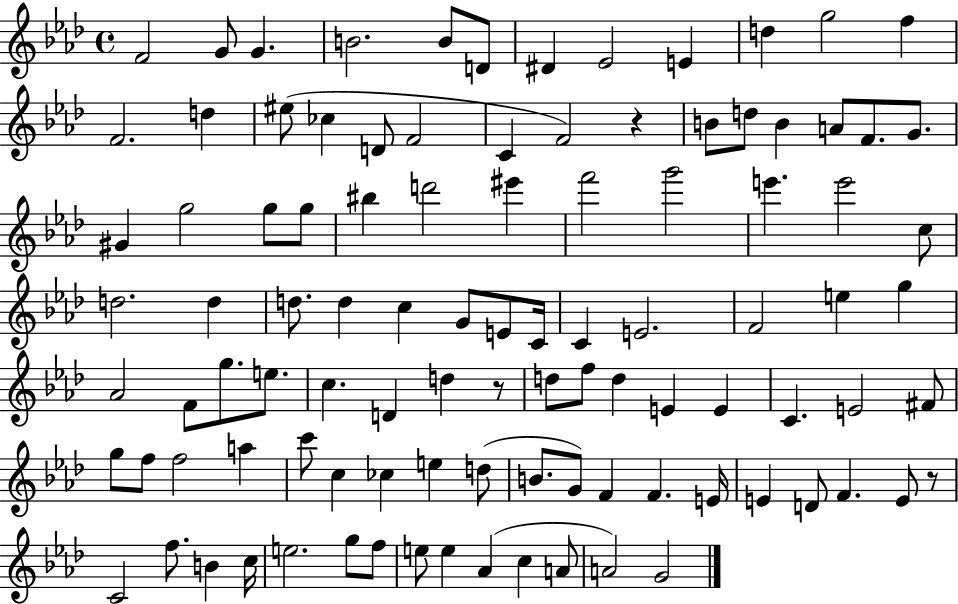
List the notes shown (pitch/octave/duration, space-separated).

F4/h G4/e G4/q. B4/h. B4/e D4/e D#4/q Eb4/h E4/q D5/q G5/h F5/q F4/h. D5/q E#5/e Cb5/q D4/e F4/h C4/q F4/h R/q B4/e D5/e B4/q A4/e F4/e. G4/e. G#4/q G5/h G5/e G5/e B#5/q D6/h E#6/q F6/h G6/h E6/q. E6/h C5/e D5/h. D5/q D5/e. D5/q C5/q G4/e E4/e C4/s C4/q E4/h. F4/h E5/q G5/q Ab4/h F4/e G5/e. E5/e. C5/q. D4/q D5/q R/e D5/e F5/e D5/q E4/q E4/q C4/q. E4/h F#4/e G5/e F5/e F5/h A5/q C6/e C5/q Cb5/q E5/q D5/e B4/e. G4/e F4/q F4/q. E4/s E4/q D4/e F4/q. E4/e R/e C4/h F5/e. B4/q C5/s E5/h. G5/e F5/e E5/e E5/q Ab4/q C5/q A4/e A4/h G4/h